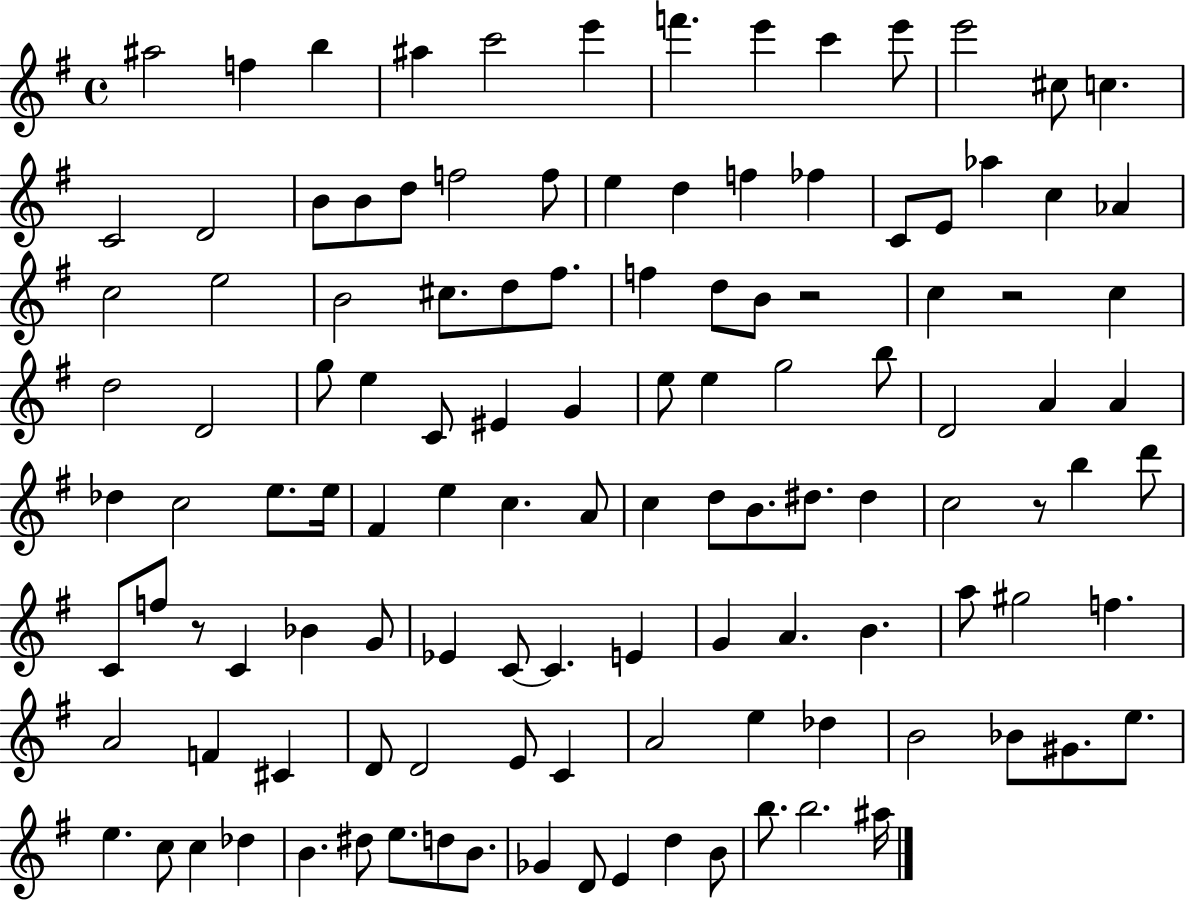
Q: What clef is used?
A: treble